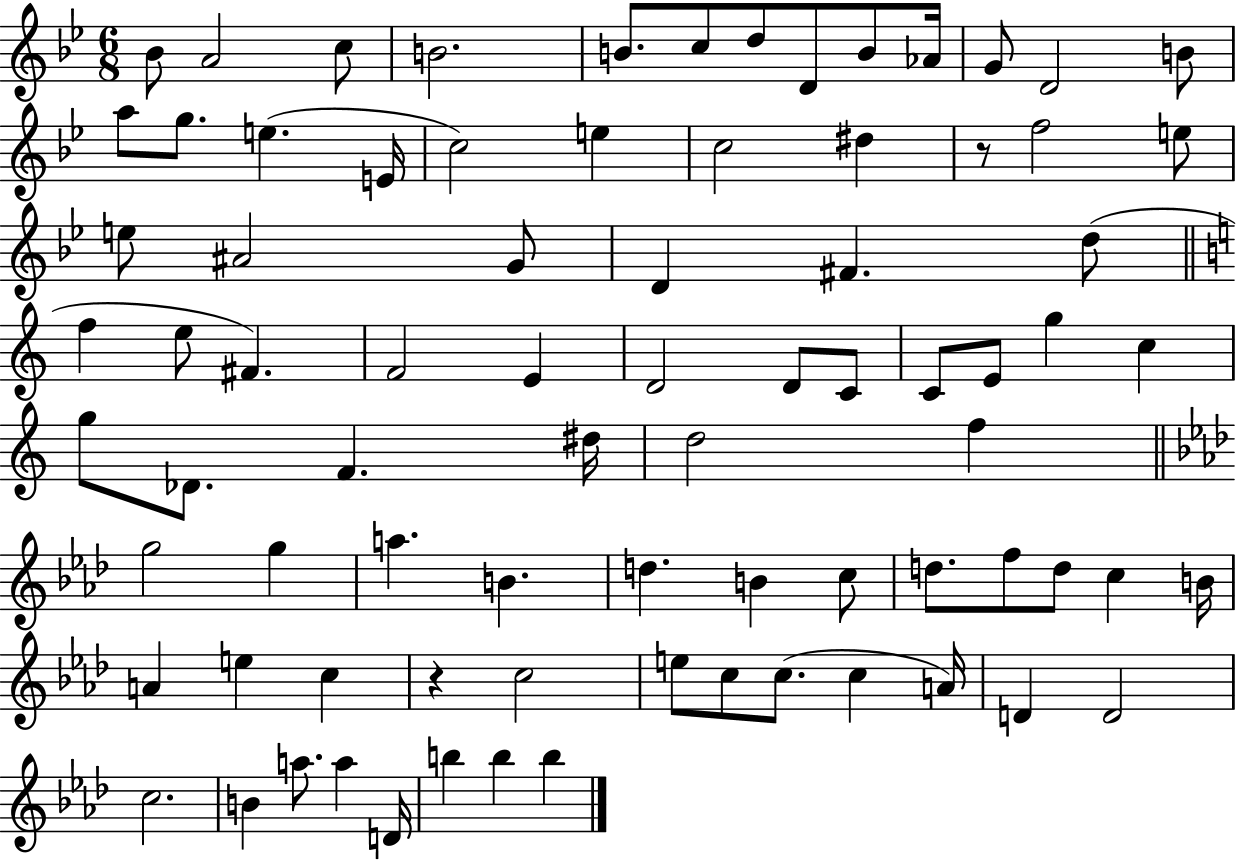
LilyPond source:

{
  \clef treble
  \numericTimeSignature
  \time 6/8
  \key bes \major
  bes'8 a'2 c''8 | b'2. | b'8. c''8 d''8 d'8 b'8 aes'16 | g'8 d'2 b'8 | \break a''8 g''8. e''4.( e'16 | c''2) e''4 | c''2 dis''4 | r8 f''2 e''8 | \break e''8 ais'2 g'8 | d'4 fis'4. d''8( | \bar "||" \break \key c \major f''4 e''8 fis'4.) | f'2 e'4 | d'2 d'8 c'8 | c'8 e'8 g''4 c''4 | \break g''8 des'8. f'4. dis''16 | d''2 f''4 | \bar "||" \break \key f \minor g''2 g''4 | a''4. b'4. | d''4. b'4 c''8 | d''8. f''8 d''8 c''4 b'16 | \break a'4 e''4 c''4 | r4 c''2 | e''8 c''8 c''8.( c''4 a'16) | d'4 d'2 | \break c''2. | b'4 a''8. a''4 d'16 | b''4 b''4 b''4 | \bar "|."
}